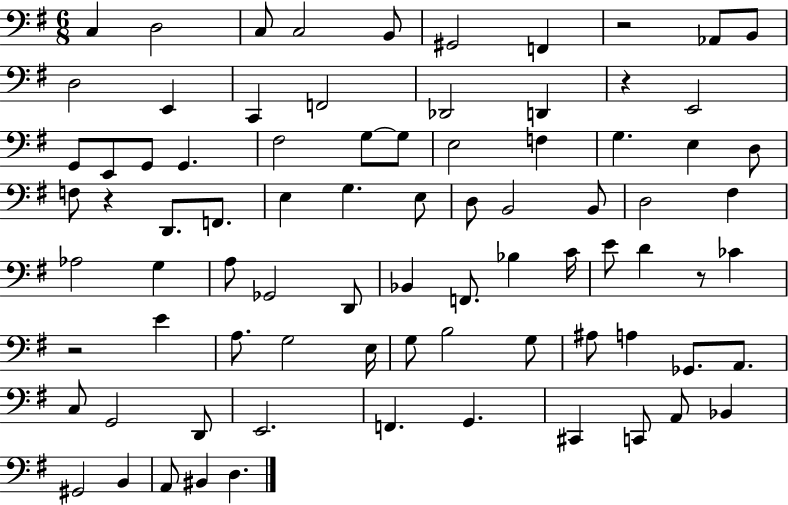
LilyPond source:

{
  \clef bass
  \numericTimeSignature
  \time 6/8
  \key g \major
  c4 d2 | c8 c2 b,8 | gis,2 f,4 | r2 aes,8 b,8 | \break d2 e,4 | c,4 f,2 | des,2 d,4 | r4 e,2 | \break g,8 e,8 g,8 g,4. | fis2 g8~ g8 | e2 f4 | g4. e4 d8 | \break f8 r4 d,8. f,8. | e4 g4. e8 | d8 b,2 b,8 | d2 fis4 | \break aes2 g4 | a8 ges,2 d,8 | bes,4 f,8. bes4 c'16 | e'8 d'4 r8 ces'4 | \break r2 e'4 | a8. g2 e16 | g8 b2 g8 | ais8 a4 ges,8. a,8. | \break c8 g,2 d,8 | e,2. | f,4. g,4. | cis,4 c,8 a,8 bes,4 | \break gis,2 b,4 | a,8 bis,4 d4. | \bar "|."
}